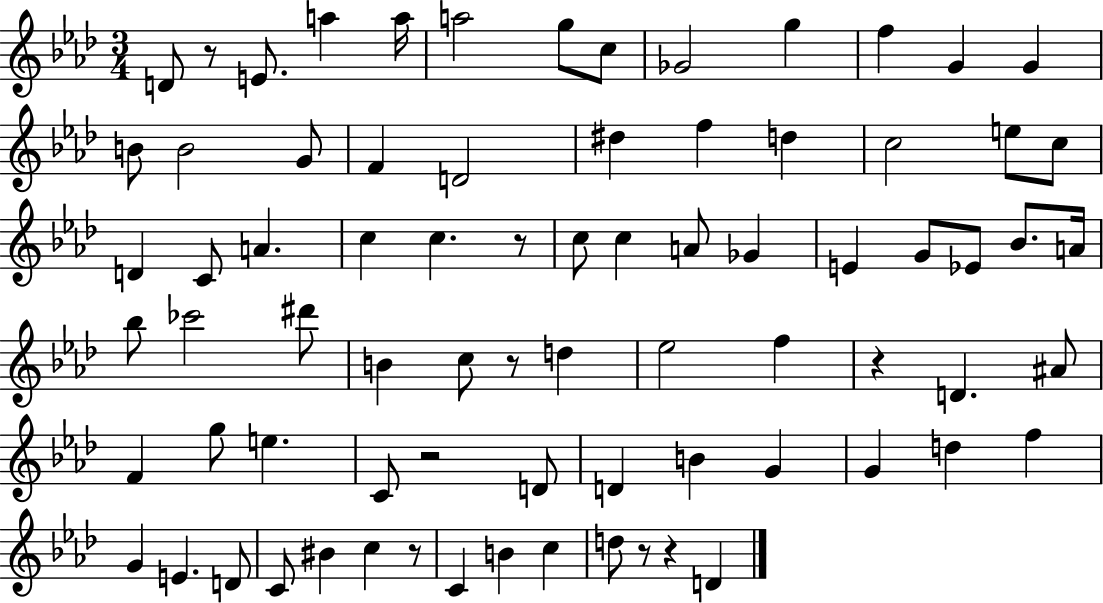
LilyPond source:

{
  \clef treble
  \numericTimeSignature
  \time 3/4
  \key aes \major
  d'8 r8 e'8. a''4 a''16 | a''2 g''8 c''8 | ges'2 g''4 | f''4 g'4 g'4 | \break b'8 b'2 g'8 | f'4 d'2 | dis''4 f''4 d''4 | c''2 e''8 c''8 | \break d'4 c'8 a'4. | c''4 c''4. r8 | c''8 c''4 a'8 ges'4 | e'4 g'8 ees'8 bes'8. a'16 | \break bes''8 ces'''2 dis'''8 | b'4 c''8 r8 d''4 | ees''2 f''4 | r4 d'4. ais'8 | \break f'4 g''8 e''4. | c'8 r2 d'8 | d'4 b'4 g'4 | g'4 d''4 f''4 | \break g'4 e'4. d'8 | c'8 bis'4 c''4 r8 | c'4 b'4 c''4 | d''8 r8 r4 d'4 | \break \bar "|."
}